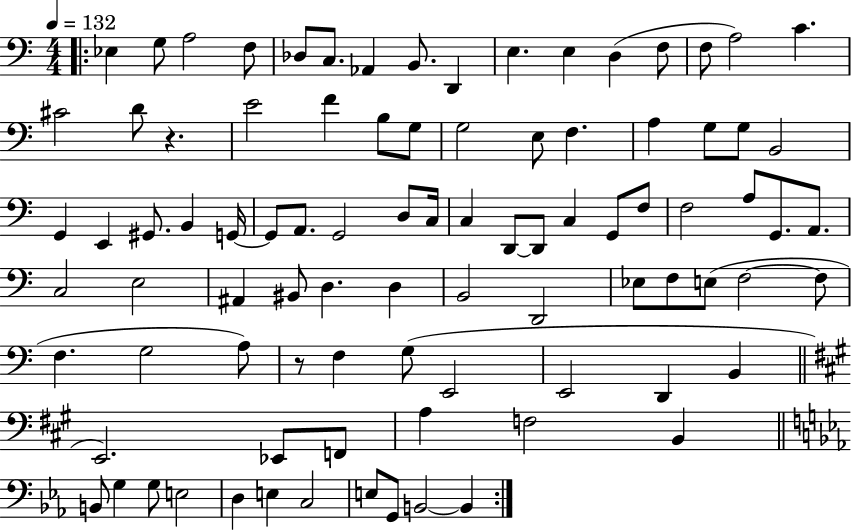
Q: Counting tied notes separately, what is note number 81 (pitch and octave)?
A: E3